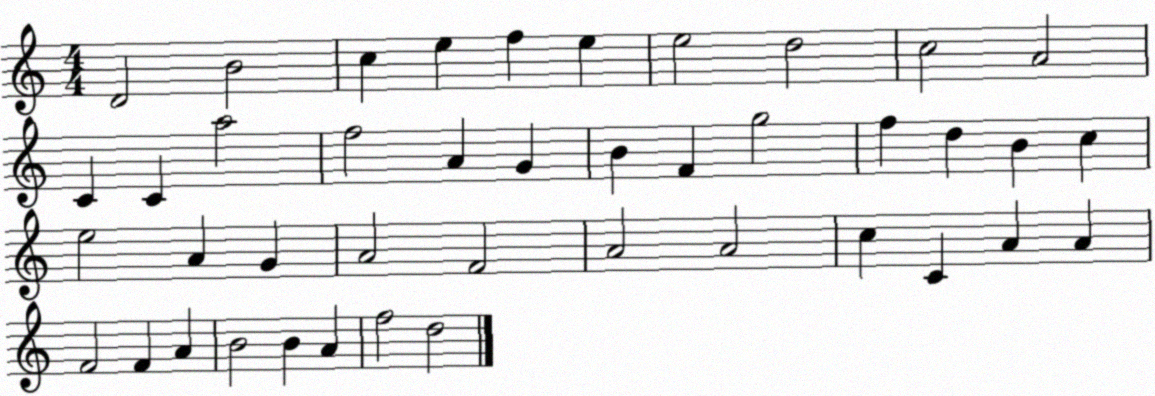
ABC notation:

X:1
T:
M:4/4
L:1/8
K:C
D4 B4 | c2 e2 f2 e2 | e4 d4 | c4 A4 |
C2 C2 a4 | f4 A2 G2 | B2 F2 g4 | f2 d2 B2 c2 |
e4 A2 G2 | A4 F4 | A4 A4 | c2 C2 A2 A2 |
F4 F2 A2 | B4 B2 A2 | f4 d4 |]